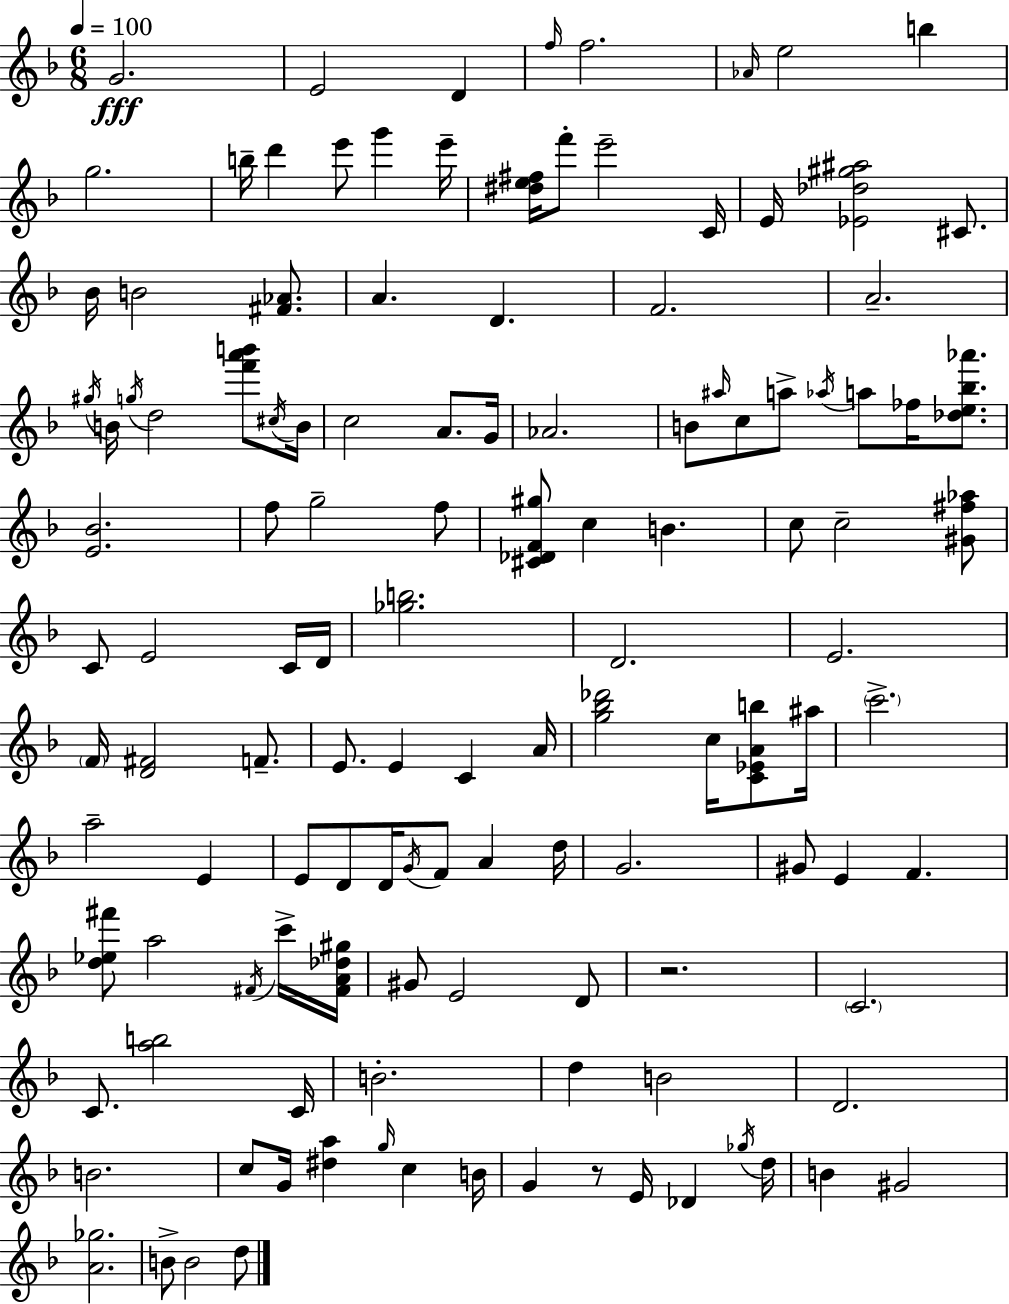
X:1
T:
M:6/8
L:1/8
Q:1/4=100
K:Dm
!fff!G6 | E4 D2 | {f/2} f6 | {_A/2} e4 =b2 |
g6 | !tenuto!=b/2 d'2 e' g'2 !tenuto!e'/2 | [^de^f]/2 .=f' !tenuto!e'4 C/2 | E/2 [_E_d^g^a]4 ^C3/2 |
B/2 =B4 [^F_A]3/2 | A3 D3 | F6 | !tenuto!A6 |
{/^g/2} =B/2 {/=g/2} d4 [f'a'=b'] {/^c/2} =B/2 | c4 A3/2 G/2 | _A6 | =B {^a/2} c !accent!=a {/_a/2} =a _f/2 [_de_b_a']3/2 |
[EB]6 | f !tenuto!g4 f | [^C_DF^g] =c2 =B3 | c !tenuto!c4 [^G^f_a] |
C E4 C/2 D/2 | [_g=b]6 | D6 | E6 |
F/2 [D^F]4 !tenuto!=F3/2 | E3/2 E2 C2 A/2 | [gb_d']4 c/2 [C_EA=b] ^a/2 | !accent!c'6 |
!tenuto!a4 E2 | E D D/2 {/G/2} F A2 d/2 | G6 | ^G E2 F3 |
[d_e^f'] a4 {/^F/2} !accent!c'/2 [^FA_d^g]/2 | ^G E4 D | z6 | C6 |
C3/2 [a=b]4 C/2 | .=B6 | d2 =B4 | D6 |
=B6 | c G/2 [^da]2 {g/2} c2 =B/2 | G2 z E/2 _D2 {/_g/2} =d/2 | =B2 ^G4 |
[A_g]6 | !accent!=B =B4 d |]